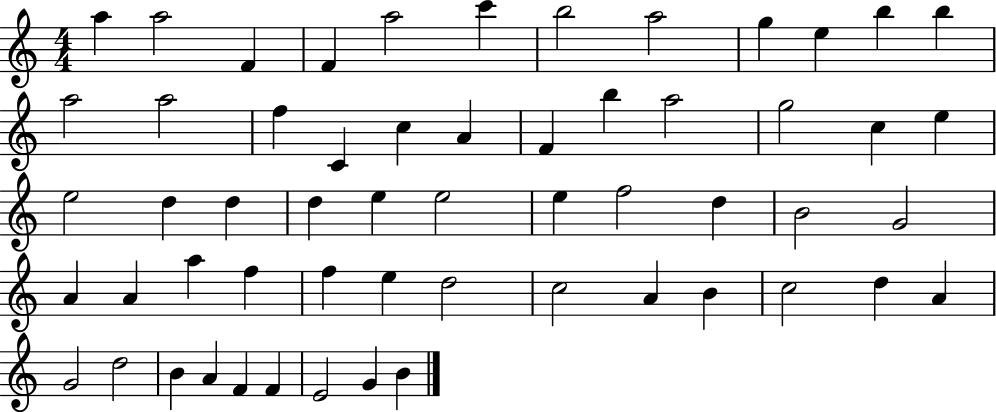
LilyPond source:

{
  \clef treble
  \numericTimeSignature
  \time 4/4
  \key c \major
  a''4 a''2 f'4 | f'4 a''2 c'''4 | b''2 a''2 | g''4 e''4 b''4 b''4 | \break a''2 a''2 | f''4 c'4 c''4 a'4 | f'4 b''4 a''2 | g''2 c''4 e''4 | \break e''2 d''4 d''4 | d''4 e''4 e''2 | e''4 f''2 d''4 | b'2 g'2 | \break a'4 a'4 a''4 f''4 | f''4 e''4 d''2 | c''2 a'4 b'4 | c''2 d''4 a'4 | \break g'2 d''2 | b'4 a'4 f'4 f'4 | e'2 g'4 b'4 | \bar "|."
}